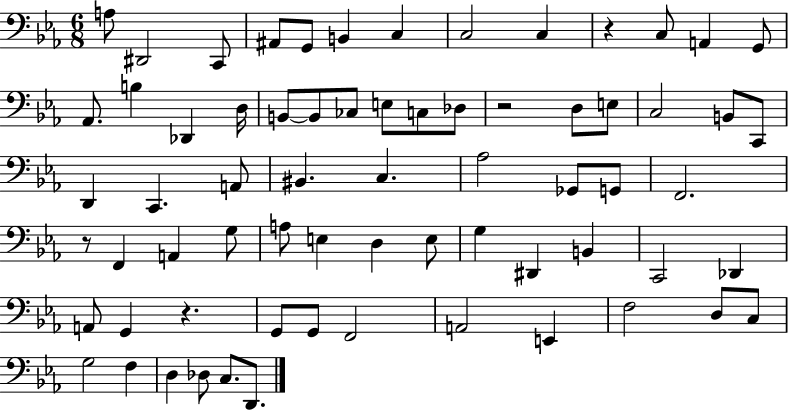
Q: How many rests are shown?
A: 4